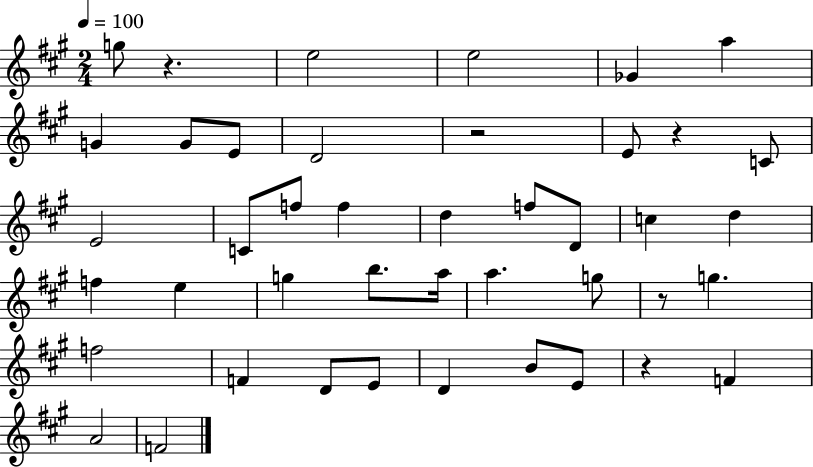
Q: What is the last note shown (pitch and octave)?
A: F4